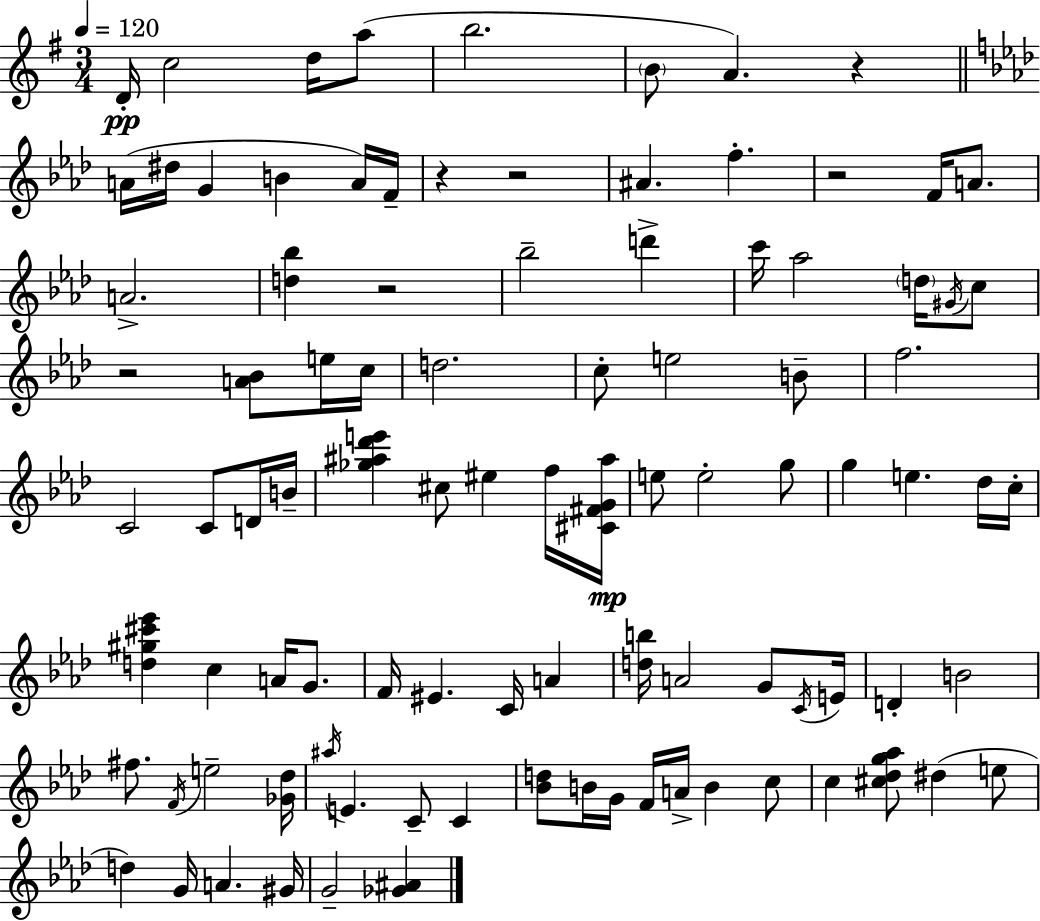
X:1
T:
M:3/4
L:1/8
Q:1/4=120
K:G
!pp!.D/2 c4 d/2 (a | b6 | B A3) z2 ||
K:Ab
(=A/2 ^d/2 G2 =B2 =A/2) !tenuto!F/2 | z2 z4 | ^A3 .f3 | z4 F/2 =A3/2 |
!accent!=A6 | [=db]2 z4 | !tenuto!b4 !accent!=d'2 | c'/2 a4 =d/2 {/^G/2} c |
z4 [=AB] =e/2 c/2 | =d6 | .c =e4 !tenuto!=B | f6 |
C4 C =D/2 !tenuto!=B/2 | [_g^ad'=e']2 ^c ^e2 f/2 !mp![^C^F=G^a]/2 | =e .=e4 g | g2 =e3 d/2 .c/2 |
[=d^g^c'e']2 =c2 =A/2 =G3/2 | F/2 ^E3 C/2 =A2 | [=d=b]/2 =A4 G {/C/2} =E/2 | .=D2 =B4 |
^f3/2 {/=F/2} !tenuto!=e4 [_Gd]/2 | {/^a/2} =E3 !tenuto!C C2 | [B=d] =B/2 G/2 F/2 !accent!=A/2 =B2 c | c2 [^cdga] (^d2 =e |
=d2) G/2 =A3 ^G/2 | !tenuto!G4 [_G^A]2 |]